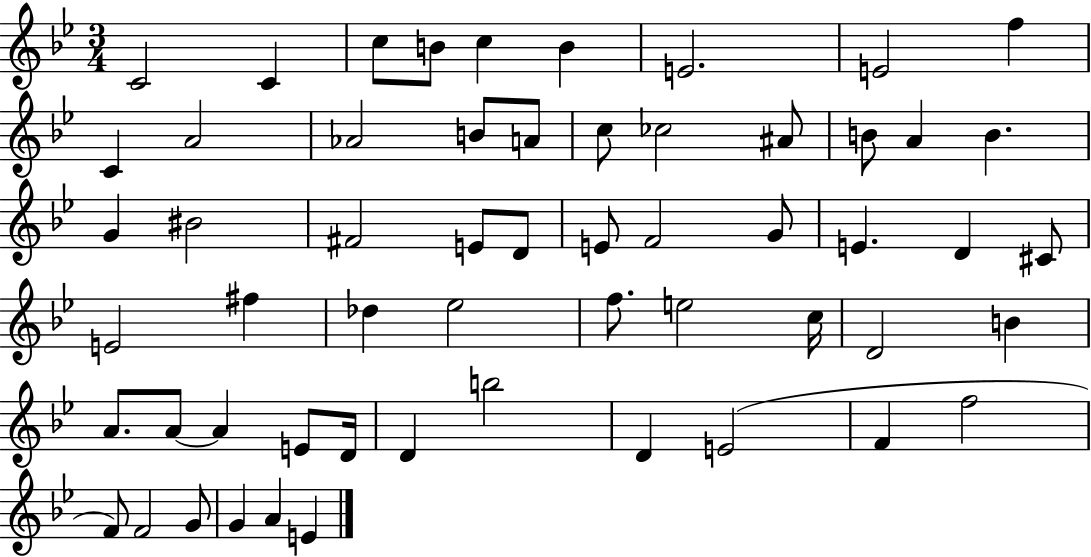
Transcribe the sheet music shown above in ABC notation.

X:1
T:
M:3/4
L:1/8
K:Bb
C4 C2 | c =B c2 =B2 | =E6 | =E4 f2 |
C2 A4 | _A4 =B =A | c _c4 ^A | =B A2 =B3 |
G2 ^B4 | ^F4 =E D | =E F4 G | =E3 D2 ^C |
=E4 ^f2 | _d2 e4 | f3/2 =e4 c/2 | D4 =B2 |
A3/2 A- A2 =E D/2 | D2 =b4 | D2 (=E4 | F2 f4 |
F) F4 G | G2 A2 =E2 |]